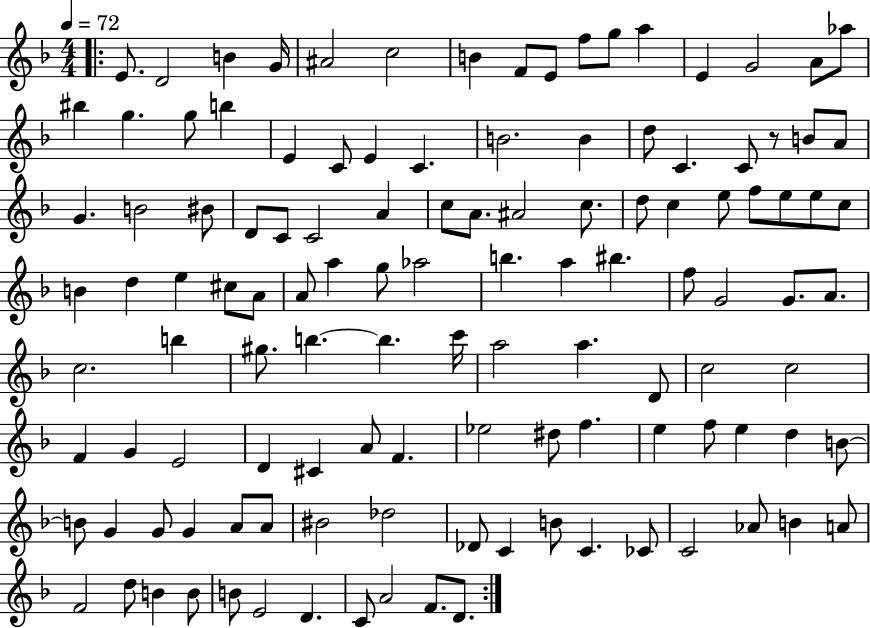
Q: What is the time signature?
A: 4/4